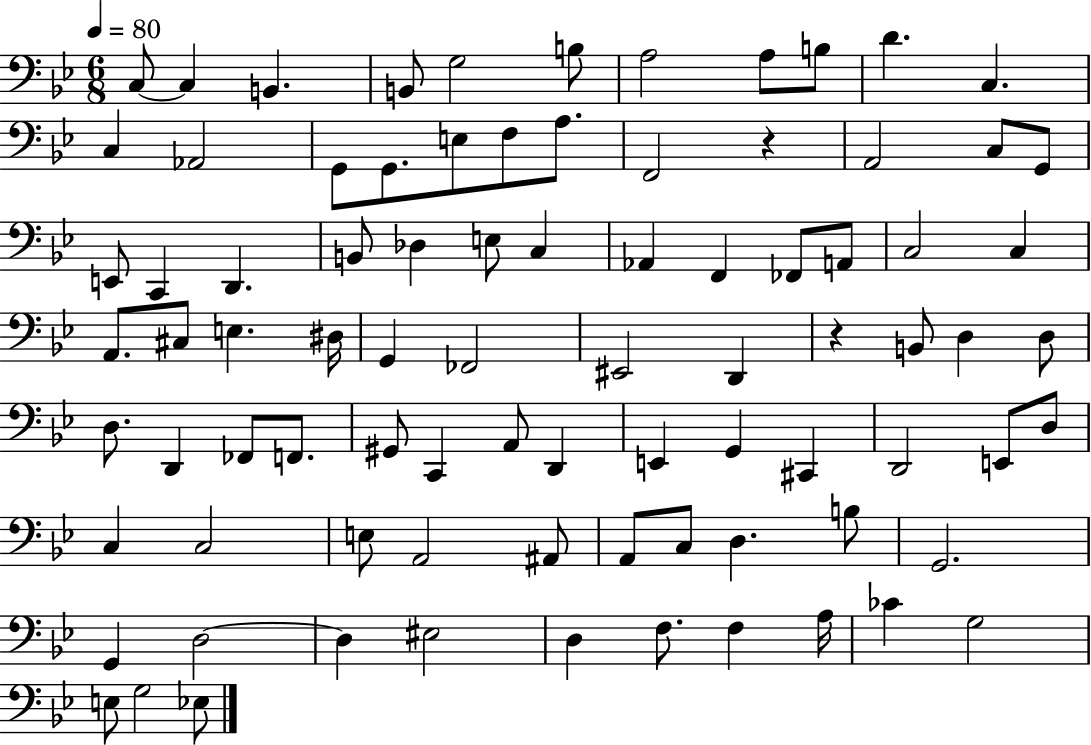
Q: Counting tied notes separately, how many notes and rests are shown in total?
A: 85